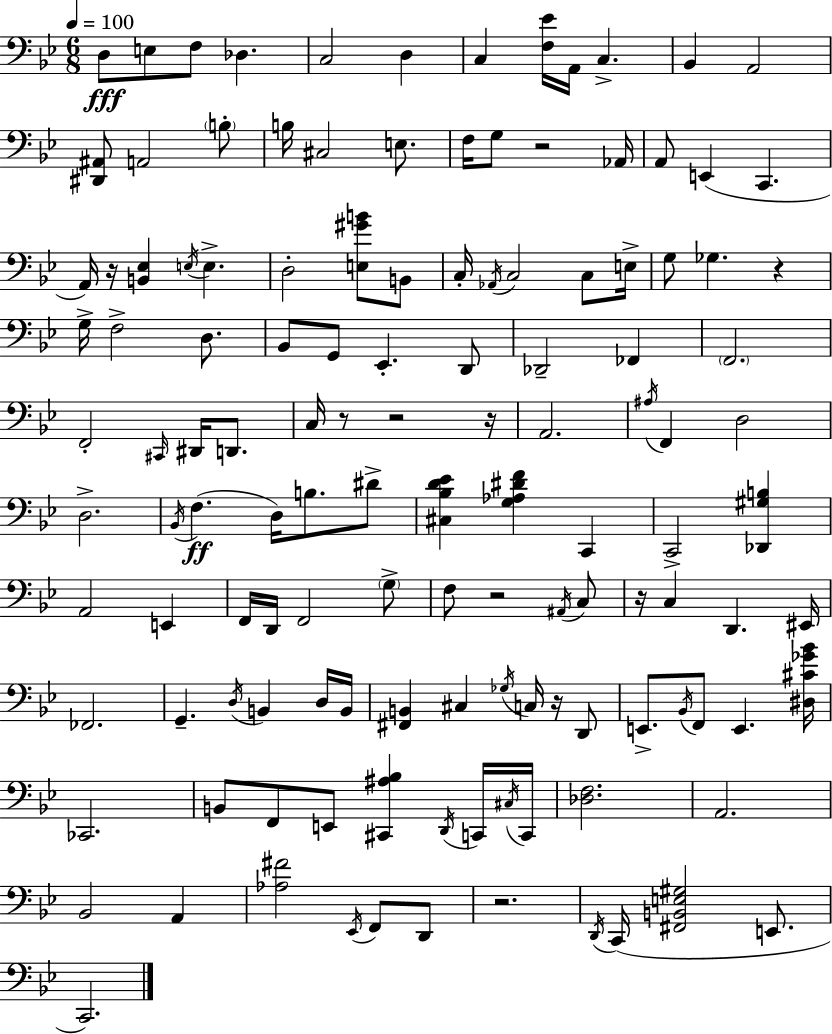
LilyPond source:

{
  \clef bass
  \numericTimeSignature
  \time 6/8
  \key g \minor
  \tempo 4 = 100
  d8\fff e8 f8 des4. | c2 d4 | c4 <f ees'>16 a,16 c4.-> | bes,4 a,2 | \break <dis, ais,>8 a,2 \parenthesize b8-. | b16 cis2 e8. | f16 g8 r2 aes,16 | a,8 e,4( c,4. | \break a,16) r16 <b, ees>4 \acciaccatura { e16 } e4.-> | d2-. <e gis' b'>8 b,8 | c16-. \acciaccatura { aes,16 } c2 c8 e16-> | g8 ges4. r4 | \break g16-> f2-> d8. | bes,8 g,8 ees,4.-. d,8 | des,2-- fes,4 | \parenthesize f,2. | \break f,2-. \grace { cis,16 } dis,16 d,8. | c16 r8 r2 r16 | a,2. | \acciaccatura { ais16 } f,4 d2 | \break d2.-> | \acciaccatura { bes,16 }(\ff f4. d16) b8. dis'8-> | <cis bes d' ees'>4 <g aes dis' f'>4 c,4 | c,2-> <des, gis b>4 | \break a,2 e,4 | f,16 d,16 f,2 \parenthesize g8-> | f8 r2 \acciaccatura { ais,16 } c8 | r16 c4 d,4. eis,16 | \break fes,2. | g,4.-- \acciaccatura { d16 } b,4 d16 b,16 | <fis, b,>4 cis4 \acciaccatura { ges16 } c16 r16 d,8 | e,8.-> \acciaccatura { bes,16 } f,8 e,4. <dis cis' ges' bes'>16 | \break ces,2. | b,8 f,8 e,8 <cis, ais bes>4 \acciaccatura { d,16 } c,16 \acciaccatura { cis16 } c,16 | <des f>2. | a,2. | \break bes,2 a,4 | <aes fis'>2 \acciaccatura { ees,16 } f,8 d,8 | r2. | \acciaccatura { d,16 }( c,16 <fis, b, e gis>2 e,8. | \break c,2.) | \bar "|."
}